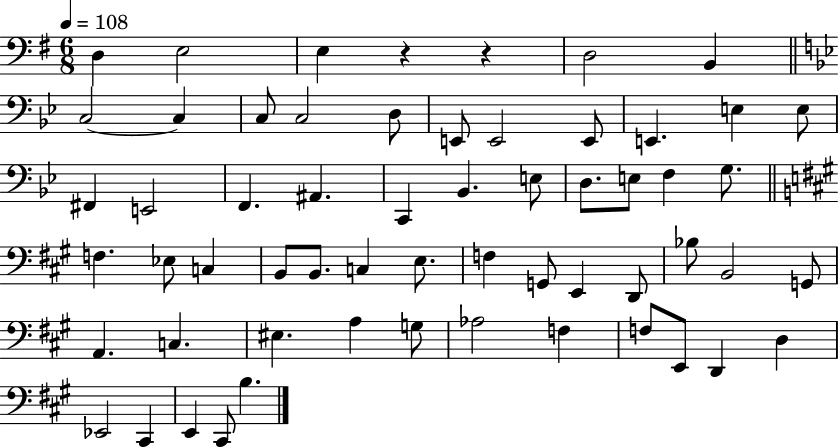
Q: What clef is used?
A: bass